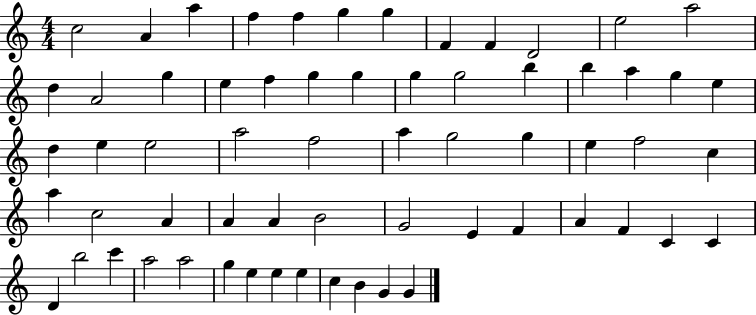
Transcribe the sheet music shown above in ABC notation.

X:1
T:
M:4/4
L:1/8
K:C
c4 A2 a2 | f2 f2 g2 g2 | F2 F2 D4 | e4 a4 |
d2 A4 g2 | e2 f2 g2 g2 | g2 g4 b2 | b2 a2 g2 e2 |
d2 e2 e4 | a4 f4 | a2 g4 g2 | e2 f4 c2 |
a2 c4 A2 | A2 A2 B4 | G4 E2 F2 | A2 F2 C2 C2 |
D2 b4 c'2 | a4 a4 | g2 e2 e2 e2 | c2 B2 G2 G2 |]